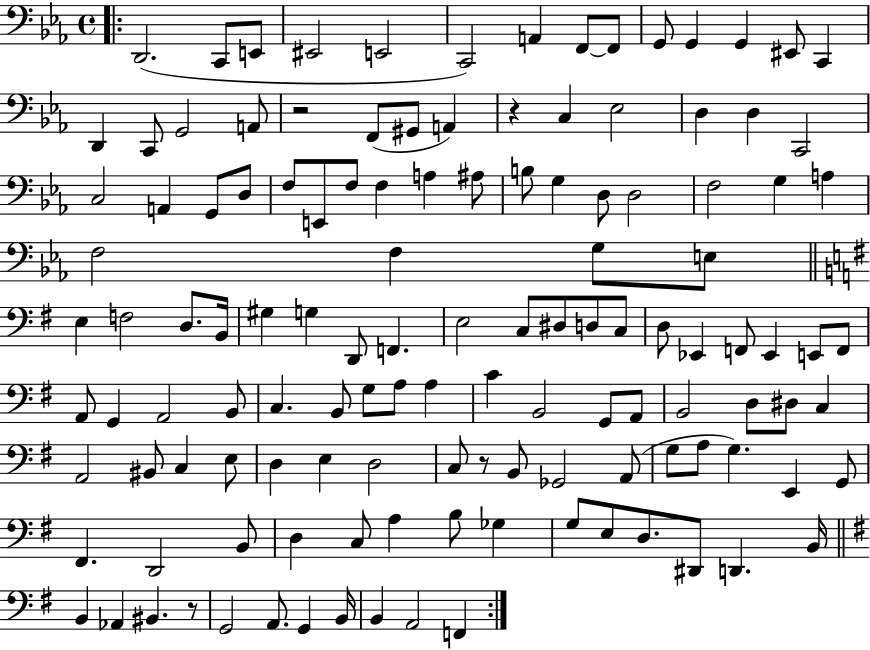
{
  \clef bass
  \time 4/4
  \defaultTimeSignature
  \key ees \major
  \repeat volta 2 { \bar ".|:" d,2.( c,8 e,8 | eis,2 e,2 | c,2) a,4 f,8~ f,8 | g,8 g,4 g,4 eis,8 c,4 | \break d,4 c,8 g,2 a,8 | r2 f,8( gis,8 a,4) | r4 c4 ees2 | d4 d4 c,2 | \break c2 a,4 g,8 d8 | f8 e,8 f8 f4 a4 ais8 | b8 g4 d8 d2 | f2 g4 a4 | \break f2 f4 g8 e8 | \bar "||" \break \key g \major e4 f2 d8. b,16 | gis4 g4 d,8 f,4. | e2 c8 dis8 d8 c8 | d8 ees,4 f,8 ees,4 e,8 f,8 | \break a,8 g,4 a,2 b,8 | c4. b,8 g8 a8 a4 | c'4 b,2 g,8 a,8 | b,2 d8 dis8 c4 | \break a,2 bis,8 c4 e8 | d4 e4 d2 | c8 r8 b,8 ges,2 a,8( | g8 a8 g4.) e,4 g,8 | \break fis,4. d,2 b,8 | d4 c8 a4 b8 ges4 | g8 e8 d8. dis,8 d,4. b,16 | \bar "||" \break \key e \minor b,4 aes,4 bis,4. r8 | g,2 a,8. g,4 b,16 | b,4 a,2 f,4 | }
}